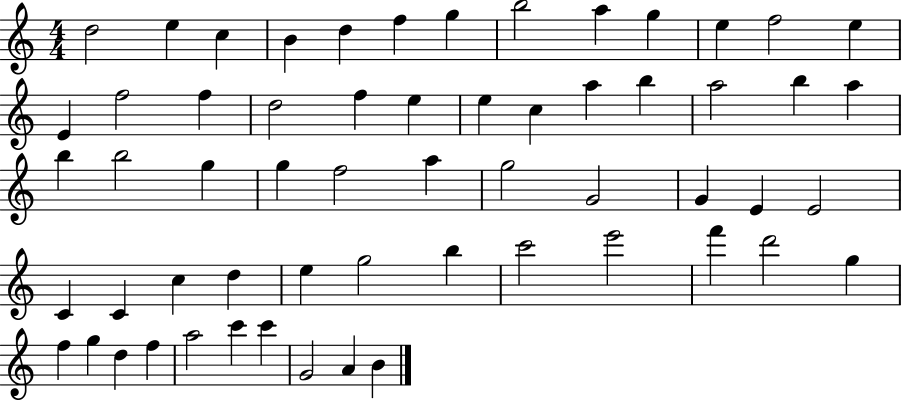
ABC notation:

X:1
T:
M:4/4
L:1/8
K:C
d4 e2 c2 | B2 d2 f2 g2 | b4 a2 g2 | e2 f4 e2 |
E2 f4 f2 | d4 f2 e2 | e2 c2 a2 b2 | a4 b2 a2 |
b2 b4 g2 | g2 f4 a2 | g4 G4 | G2 E2 E4 |
C2 C2 c2 d2 | e2 g4 b2 | c'4 e'4 | f'2 d'4 g2 |
f2 g2 d2 f2 | a4 c'2 c'2 | G4 A2 B2 |]